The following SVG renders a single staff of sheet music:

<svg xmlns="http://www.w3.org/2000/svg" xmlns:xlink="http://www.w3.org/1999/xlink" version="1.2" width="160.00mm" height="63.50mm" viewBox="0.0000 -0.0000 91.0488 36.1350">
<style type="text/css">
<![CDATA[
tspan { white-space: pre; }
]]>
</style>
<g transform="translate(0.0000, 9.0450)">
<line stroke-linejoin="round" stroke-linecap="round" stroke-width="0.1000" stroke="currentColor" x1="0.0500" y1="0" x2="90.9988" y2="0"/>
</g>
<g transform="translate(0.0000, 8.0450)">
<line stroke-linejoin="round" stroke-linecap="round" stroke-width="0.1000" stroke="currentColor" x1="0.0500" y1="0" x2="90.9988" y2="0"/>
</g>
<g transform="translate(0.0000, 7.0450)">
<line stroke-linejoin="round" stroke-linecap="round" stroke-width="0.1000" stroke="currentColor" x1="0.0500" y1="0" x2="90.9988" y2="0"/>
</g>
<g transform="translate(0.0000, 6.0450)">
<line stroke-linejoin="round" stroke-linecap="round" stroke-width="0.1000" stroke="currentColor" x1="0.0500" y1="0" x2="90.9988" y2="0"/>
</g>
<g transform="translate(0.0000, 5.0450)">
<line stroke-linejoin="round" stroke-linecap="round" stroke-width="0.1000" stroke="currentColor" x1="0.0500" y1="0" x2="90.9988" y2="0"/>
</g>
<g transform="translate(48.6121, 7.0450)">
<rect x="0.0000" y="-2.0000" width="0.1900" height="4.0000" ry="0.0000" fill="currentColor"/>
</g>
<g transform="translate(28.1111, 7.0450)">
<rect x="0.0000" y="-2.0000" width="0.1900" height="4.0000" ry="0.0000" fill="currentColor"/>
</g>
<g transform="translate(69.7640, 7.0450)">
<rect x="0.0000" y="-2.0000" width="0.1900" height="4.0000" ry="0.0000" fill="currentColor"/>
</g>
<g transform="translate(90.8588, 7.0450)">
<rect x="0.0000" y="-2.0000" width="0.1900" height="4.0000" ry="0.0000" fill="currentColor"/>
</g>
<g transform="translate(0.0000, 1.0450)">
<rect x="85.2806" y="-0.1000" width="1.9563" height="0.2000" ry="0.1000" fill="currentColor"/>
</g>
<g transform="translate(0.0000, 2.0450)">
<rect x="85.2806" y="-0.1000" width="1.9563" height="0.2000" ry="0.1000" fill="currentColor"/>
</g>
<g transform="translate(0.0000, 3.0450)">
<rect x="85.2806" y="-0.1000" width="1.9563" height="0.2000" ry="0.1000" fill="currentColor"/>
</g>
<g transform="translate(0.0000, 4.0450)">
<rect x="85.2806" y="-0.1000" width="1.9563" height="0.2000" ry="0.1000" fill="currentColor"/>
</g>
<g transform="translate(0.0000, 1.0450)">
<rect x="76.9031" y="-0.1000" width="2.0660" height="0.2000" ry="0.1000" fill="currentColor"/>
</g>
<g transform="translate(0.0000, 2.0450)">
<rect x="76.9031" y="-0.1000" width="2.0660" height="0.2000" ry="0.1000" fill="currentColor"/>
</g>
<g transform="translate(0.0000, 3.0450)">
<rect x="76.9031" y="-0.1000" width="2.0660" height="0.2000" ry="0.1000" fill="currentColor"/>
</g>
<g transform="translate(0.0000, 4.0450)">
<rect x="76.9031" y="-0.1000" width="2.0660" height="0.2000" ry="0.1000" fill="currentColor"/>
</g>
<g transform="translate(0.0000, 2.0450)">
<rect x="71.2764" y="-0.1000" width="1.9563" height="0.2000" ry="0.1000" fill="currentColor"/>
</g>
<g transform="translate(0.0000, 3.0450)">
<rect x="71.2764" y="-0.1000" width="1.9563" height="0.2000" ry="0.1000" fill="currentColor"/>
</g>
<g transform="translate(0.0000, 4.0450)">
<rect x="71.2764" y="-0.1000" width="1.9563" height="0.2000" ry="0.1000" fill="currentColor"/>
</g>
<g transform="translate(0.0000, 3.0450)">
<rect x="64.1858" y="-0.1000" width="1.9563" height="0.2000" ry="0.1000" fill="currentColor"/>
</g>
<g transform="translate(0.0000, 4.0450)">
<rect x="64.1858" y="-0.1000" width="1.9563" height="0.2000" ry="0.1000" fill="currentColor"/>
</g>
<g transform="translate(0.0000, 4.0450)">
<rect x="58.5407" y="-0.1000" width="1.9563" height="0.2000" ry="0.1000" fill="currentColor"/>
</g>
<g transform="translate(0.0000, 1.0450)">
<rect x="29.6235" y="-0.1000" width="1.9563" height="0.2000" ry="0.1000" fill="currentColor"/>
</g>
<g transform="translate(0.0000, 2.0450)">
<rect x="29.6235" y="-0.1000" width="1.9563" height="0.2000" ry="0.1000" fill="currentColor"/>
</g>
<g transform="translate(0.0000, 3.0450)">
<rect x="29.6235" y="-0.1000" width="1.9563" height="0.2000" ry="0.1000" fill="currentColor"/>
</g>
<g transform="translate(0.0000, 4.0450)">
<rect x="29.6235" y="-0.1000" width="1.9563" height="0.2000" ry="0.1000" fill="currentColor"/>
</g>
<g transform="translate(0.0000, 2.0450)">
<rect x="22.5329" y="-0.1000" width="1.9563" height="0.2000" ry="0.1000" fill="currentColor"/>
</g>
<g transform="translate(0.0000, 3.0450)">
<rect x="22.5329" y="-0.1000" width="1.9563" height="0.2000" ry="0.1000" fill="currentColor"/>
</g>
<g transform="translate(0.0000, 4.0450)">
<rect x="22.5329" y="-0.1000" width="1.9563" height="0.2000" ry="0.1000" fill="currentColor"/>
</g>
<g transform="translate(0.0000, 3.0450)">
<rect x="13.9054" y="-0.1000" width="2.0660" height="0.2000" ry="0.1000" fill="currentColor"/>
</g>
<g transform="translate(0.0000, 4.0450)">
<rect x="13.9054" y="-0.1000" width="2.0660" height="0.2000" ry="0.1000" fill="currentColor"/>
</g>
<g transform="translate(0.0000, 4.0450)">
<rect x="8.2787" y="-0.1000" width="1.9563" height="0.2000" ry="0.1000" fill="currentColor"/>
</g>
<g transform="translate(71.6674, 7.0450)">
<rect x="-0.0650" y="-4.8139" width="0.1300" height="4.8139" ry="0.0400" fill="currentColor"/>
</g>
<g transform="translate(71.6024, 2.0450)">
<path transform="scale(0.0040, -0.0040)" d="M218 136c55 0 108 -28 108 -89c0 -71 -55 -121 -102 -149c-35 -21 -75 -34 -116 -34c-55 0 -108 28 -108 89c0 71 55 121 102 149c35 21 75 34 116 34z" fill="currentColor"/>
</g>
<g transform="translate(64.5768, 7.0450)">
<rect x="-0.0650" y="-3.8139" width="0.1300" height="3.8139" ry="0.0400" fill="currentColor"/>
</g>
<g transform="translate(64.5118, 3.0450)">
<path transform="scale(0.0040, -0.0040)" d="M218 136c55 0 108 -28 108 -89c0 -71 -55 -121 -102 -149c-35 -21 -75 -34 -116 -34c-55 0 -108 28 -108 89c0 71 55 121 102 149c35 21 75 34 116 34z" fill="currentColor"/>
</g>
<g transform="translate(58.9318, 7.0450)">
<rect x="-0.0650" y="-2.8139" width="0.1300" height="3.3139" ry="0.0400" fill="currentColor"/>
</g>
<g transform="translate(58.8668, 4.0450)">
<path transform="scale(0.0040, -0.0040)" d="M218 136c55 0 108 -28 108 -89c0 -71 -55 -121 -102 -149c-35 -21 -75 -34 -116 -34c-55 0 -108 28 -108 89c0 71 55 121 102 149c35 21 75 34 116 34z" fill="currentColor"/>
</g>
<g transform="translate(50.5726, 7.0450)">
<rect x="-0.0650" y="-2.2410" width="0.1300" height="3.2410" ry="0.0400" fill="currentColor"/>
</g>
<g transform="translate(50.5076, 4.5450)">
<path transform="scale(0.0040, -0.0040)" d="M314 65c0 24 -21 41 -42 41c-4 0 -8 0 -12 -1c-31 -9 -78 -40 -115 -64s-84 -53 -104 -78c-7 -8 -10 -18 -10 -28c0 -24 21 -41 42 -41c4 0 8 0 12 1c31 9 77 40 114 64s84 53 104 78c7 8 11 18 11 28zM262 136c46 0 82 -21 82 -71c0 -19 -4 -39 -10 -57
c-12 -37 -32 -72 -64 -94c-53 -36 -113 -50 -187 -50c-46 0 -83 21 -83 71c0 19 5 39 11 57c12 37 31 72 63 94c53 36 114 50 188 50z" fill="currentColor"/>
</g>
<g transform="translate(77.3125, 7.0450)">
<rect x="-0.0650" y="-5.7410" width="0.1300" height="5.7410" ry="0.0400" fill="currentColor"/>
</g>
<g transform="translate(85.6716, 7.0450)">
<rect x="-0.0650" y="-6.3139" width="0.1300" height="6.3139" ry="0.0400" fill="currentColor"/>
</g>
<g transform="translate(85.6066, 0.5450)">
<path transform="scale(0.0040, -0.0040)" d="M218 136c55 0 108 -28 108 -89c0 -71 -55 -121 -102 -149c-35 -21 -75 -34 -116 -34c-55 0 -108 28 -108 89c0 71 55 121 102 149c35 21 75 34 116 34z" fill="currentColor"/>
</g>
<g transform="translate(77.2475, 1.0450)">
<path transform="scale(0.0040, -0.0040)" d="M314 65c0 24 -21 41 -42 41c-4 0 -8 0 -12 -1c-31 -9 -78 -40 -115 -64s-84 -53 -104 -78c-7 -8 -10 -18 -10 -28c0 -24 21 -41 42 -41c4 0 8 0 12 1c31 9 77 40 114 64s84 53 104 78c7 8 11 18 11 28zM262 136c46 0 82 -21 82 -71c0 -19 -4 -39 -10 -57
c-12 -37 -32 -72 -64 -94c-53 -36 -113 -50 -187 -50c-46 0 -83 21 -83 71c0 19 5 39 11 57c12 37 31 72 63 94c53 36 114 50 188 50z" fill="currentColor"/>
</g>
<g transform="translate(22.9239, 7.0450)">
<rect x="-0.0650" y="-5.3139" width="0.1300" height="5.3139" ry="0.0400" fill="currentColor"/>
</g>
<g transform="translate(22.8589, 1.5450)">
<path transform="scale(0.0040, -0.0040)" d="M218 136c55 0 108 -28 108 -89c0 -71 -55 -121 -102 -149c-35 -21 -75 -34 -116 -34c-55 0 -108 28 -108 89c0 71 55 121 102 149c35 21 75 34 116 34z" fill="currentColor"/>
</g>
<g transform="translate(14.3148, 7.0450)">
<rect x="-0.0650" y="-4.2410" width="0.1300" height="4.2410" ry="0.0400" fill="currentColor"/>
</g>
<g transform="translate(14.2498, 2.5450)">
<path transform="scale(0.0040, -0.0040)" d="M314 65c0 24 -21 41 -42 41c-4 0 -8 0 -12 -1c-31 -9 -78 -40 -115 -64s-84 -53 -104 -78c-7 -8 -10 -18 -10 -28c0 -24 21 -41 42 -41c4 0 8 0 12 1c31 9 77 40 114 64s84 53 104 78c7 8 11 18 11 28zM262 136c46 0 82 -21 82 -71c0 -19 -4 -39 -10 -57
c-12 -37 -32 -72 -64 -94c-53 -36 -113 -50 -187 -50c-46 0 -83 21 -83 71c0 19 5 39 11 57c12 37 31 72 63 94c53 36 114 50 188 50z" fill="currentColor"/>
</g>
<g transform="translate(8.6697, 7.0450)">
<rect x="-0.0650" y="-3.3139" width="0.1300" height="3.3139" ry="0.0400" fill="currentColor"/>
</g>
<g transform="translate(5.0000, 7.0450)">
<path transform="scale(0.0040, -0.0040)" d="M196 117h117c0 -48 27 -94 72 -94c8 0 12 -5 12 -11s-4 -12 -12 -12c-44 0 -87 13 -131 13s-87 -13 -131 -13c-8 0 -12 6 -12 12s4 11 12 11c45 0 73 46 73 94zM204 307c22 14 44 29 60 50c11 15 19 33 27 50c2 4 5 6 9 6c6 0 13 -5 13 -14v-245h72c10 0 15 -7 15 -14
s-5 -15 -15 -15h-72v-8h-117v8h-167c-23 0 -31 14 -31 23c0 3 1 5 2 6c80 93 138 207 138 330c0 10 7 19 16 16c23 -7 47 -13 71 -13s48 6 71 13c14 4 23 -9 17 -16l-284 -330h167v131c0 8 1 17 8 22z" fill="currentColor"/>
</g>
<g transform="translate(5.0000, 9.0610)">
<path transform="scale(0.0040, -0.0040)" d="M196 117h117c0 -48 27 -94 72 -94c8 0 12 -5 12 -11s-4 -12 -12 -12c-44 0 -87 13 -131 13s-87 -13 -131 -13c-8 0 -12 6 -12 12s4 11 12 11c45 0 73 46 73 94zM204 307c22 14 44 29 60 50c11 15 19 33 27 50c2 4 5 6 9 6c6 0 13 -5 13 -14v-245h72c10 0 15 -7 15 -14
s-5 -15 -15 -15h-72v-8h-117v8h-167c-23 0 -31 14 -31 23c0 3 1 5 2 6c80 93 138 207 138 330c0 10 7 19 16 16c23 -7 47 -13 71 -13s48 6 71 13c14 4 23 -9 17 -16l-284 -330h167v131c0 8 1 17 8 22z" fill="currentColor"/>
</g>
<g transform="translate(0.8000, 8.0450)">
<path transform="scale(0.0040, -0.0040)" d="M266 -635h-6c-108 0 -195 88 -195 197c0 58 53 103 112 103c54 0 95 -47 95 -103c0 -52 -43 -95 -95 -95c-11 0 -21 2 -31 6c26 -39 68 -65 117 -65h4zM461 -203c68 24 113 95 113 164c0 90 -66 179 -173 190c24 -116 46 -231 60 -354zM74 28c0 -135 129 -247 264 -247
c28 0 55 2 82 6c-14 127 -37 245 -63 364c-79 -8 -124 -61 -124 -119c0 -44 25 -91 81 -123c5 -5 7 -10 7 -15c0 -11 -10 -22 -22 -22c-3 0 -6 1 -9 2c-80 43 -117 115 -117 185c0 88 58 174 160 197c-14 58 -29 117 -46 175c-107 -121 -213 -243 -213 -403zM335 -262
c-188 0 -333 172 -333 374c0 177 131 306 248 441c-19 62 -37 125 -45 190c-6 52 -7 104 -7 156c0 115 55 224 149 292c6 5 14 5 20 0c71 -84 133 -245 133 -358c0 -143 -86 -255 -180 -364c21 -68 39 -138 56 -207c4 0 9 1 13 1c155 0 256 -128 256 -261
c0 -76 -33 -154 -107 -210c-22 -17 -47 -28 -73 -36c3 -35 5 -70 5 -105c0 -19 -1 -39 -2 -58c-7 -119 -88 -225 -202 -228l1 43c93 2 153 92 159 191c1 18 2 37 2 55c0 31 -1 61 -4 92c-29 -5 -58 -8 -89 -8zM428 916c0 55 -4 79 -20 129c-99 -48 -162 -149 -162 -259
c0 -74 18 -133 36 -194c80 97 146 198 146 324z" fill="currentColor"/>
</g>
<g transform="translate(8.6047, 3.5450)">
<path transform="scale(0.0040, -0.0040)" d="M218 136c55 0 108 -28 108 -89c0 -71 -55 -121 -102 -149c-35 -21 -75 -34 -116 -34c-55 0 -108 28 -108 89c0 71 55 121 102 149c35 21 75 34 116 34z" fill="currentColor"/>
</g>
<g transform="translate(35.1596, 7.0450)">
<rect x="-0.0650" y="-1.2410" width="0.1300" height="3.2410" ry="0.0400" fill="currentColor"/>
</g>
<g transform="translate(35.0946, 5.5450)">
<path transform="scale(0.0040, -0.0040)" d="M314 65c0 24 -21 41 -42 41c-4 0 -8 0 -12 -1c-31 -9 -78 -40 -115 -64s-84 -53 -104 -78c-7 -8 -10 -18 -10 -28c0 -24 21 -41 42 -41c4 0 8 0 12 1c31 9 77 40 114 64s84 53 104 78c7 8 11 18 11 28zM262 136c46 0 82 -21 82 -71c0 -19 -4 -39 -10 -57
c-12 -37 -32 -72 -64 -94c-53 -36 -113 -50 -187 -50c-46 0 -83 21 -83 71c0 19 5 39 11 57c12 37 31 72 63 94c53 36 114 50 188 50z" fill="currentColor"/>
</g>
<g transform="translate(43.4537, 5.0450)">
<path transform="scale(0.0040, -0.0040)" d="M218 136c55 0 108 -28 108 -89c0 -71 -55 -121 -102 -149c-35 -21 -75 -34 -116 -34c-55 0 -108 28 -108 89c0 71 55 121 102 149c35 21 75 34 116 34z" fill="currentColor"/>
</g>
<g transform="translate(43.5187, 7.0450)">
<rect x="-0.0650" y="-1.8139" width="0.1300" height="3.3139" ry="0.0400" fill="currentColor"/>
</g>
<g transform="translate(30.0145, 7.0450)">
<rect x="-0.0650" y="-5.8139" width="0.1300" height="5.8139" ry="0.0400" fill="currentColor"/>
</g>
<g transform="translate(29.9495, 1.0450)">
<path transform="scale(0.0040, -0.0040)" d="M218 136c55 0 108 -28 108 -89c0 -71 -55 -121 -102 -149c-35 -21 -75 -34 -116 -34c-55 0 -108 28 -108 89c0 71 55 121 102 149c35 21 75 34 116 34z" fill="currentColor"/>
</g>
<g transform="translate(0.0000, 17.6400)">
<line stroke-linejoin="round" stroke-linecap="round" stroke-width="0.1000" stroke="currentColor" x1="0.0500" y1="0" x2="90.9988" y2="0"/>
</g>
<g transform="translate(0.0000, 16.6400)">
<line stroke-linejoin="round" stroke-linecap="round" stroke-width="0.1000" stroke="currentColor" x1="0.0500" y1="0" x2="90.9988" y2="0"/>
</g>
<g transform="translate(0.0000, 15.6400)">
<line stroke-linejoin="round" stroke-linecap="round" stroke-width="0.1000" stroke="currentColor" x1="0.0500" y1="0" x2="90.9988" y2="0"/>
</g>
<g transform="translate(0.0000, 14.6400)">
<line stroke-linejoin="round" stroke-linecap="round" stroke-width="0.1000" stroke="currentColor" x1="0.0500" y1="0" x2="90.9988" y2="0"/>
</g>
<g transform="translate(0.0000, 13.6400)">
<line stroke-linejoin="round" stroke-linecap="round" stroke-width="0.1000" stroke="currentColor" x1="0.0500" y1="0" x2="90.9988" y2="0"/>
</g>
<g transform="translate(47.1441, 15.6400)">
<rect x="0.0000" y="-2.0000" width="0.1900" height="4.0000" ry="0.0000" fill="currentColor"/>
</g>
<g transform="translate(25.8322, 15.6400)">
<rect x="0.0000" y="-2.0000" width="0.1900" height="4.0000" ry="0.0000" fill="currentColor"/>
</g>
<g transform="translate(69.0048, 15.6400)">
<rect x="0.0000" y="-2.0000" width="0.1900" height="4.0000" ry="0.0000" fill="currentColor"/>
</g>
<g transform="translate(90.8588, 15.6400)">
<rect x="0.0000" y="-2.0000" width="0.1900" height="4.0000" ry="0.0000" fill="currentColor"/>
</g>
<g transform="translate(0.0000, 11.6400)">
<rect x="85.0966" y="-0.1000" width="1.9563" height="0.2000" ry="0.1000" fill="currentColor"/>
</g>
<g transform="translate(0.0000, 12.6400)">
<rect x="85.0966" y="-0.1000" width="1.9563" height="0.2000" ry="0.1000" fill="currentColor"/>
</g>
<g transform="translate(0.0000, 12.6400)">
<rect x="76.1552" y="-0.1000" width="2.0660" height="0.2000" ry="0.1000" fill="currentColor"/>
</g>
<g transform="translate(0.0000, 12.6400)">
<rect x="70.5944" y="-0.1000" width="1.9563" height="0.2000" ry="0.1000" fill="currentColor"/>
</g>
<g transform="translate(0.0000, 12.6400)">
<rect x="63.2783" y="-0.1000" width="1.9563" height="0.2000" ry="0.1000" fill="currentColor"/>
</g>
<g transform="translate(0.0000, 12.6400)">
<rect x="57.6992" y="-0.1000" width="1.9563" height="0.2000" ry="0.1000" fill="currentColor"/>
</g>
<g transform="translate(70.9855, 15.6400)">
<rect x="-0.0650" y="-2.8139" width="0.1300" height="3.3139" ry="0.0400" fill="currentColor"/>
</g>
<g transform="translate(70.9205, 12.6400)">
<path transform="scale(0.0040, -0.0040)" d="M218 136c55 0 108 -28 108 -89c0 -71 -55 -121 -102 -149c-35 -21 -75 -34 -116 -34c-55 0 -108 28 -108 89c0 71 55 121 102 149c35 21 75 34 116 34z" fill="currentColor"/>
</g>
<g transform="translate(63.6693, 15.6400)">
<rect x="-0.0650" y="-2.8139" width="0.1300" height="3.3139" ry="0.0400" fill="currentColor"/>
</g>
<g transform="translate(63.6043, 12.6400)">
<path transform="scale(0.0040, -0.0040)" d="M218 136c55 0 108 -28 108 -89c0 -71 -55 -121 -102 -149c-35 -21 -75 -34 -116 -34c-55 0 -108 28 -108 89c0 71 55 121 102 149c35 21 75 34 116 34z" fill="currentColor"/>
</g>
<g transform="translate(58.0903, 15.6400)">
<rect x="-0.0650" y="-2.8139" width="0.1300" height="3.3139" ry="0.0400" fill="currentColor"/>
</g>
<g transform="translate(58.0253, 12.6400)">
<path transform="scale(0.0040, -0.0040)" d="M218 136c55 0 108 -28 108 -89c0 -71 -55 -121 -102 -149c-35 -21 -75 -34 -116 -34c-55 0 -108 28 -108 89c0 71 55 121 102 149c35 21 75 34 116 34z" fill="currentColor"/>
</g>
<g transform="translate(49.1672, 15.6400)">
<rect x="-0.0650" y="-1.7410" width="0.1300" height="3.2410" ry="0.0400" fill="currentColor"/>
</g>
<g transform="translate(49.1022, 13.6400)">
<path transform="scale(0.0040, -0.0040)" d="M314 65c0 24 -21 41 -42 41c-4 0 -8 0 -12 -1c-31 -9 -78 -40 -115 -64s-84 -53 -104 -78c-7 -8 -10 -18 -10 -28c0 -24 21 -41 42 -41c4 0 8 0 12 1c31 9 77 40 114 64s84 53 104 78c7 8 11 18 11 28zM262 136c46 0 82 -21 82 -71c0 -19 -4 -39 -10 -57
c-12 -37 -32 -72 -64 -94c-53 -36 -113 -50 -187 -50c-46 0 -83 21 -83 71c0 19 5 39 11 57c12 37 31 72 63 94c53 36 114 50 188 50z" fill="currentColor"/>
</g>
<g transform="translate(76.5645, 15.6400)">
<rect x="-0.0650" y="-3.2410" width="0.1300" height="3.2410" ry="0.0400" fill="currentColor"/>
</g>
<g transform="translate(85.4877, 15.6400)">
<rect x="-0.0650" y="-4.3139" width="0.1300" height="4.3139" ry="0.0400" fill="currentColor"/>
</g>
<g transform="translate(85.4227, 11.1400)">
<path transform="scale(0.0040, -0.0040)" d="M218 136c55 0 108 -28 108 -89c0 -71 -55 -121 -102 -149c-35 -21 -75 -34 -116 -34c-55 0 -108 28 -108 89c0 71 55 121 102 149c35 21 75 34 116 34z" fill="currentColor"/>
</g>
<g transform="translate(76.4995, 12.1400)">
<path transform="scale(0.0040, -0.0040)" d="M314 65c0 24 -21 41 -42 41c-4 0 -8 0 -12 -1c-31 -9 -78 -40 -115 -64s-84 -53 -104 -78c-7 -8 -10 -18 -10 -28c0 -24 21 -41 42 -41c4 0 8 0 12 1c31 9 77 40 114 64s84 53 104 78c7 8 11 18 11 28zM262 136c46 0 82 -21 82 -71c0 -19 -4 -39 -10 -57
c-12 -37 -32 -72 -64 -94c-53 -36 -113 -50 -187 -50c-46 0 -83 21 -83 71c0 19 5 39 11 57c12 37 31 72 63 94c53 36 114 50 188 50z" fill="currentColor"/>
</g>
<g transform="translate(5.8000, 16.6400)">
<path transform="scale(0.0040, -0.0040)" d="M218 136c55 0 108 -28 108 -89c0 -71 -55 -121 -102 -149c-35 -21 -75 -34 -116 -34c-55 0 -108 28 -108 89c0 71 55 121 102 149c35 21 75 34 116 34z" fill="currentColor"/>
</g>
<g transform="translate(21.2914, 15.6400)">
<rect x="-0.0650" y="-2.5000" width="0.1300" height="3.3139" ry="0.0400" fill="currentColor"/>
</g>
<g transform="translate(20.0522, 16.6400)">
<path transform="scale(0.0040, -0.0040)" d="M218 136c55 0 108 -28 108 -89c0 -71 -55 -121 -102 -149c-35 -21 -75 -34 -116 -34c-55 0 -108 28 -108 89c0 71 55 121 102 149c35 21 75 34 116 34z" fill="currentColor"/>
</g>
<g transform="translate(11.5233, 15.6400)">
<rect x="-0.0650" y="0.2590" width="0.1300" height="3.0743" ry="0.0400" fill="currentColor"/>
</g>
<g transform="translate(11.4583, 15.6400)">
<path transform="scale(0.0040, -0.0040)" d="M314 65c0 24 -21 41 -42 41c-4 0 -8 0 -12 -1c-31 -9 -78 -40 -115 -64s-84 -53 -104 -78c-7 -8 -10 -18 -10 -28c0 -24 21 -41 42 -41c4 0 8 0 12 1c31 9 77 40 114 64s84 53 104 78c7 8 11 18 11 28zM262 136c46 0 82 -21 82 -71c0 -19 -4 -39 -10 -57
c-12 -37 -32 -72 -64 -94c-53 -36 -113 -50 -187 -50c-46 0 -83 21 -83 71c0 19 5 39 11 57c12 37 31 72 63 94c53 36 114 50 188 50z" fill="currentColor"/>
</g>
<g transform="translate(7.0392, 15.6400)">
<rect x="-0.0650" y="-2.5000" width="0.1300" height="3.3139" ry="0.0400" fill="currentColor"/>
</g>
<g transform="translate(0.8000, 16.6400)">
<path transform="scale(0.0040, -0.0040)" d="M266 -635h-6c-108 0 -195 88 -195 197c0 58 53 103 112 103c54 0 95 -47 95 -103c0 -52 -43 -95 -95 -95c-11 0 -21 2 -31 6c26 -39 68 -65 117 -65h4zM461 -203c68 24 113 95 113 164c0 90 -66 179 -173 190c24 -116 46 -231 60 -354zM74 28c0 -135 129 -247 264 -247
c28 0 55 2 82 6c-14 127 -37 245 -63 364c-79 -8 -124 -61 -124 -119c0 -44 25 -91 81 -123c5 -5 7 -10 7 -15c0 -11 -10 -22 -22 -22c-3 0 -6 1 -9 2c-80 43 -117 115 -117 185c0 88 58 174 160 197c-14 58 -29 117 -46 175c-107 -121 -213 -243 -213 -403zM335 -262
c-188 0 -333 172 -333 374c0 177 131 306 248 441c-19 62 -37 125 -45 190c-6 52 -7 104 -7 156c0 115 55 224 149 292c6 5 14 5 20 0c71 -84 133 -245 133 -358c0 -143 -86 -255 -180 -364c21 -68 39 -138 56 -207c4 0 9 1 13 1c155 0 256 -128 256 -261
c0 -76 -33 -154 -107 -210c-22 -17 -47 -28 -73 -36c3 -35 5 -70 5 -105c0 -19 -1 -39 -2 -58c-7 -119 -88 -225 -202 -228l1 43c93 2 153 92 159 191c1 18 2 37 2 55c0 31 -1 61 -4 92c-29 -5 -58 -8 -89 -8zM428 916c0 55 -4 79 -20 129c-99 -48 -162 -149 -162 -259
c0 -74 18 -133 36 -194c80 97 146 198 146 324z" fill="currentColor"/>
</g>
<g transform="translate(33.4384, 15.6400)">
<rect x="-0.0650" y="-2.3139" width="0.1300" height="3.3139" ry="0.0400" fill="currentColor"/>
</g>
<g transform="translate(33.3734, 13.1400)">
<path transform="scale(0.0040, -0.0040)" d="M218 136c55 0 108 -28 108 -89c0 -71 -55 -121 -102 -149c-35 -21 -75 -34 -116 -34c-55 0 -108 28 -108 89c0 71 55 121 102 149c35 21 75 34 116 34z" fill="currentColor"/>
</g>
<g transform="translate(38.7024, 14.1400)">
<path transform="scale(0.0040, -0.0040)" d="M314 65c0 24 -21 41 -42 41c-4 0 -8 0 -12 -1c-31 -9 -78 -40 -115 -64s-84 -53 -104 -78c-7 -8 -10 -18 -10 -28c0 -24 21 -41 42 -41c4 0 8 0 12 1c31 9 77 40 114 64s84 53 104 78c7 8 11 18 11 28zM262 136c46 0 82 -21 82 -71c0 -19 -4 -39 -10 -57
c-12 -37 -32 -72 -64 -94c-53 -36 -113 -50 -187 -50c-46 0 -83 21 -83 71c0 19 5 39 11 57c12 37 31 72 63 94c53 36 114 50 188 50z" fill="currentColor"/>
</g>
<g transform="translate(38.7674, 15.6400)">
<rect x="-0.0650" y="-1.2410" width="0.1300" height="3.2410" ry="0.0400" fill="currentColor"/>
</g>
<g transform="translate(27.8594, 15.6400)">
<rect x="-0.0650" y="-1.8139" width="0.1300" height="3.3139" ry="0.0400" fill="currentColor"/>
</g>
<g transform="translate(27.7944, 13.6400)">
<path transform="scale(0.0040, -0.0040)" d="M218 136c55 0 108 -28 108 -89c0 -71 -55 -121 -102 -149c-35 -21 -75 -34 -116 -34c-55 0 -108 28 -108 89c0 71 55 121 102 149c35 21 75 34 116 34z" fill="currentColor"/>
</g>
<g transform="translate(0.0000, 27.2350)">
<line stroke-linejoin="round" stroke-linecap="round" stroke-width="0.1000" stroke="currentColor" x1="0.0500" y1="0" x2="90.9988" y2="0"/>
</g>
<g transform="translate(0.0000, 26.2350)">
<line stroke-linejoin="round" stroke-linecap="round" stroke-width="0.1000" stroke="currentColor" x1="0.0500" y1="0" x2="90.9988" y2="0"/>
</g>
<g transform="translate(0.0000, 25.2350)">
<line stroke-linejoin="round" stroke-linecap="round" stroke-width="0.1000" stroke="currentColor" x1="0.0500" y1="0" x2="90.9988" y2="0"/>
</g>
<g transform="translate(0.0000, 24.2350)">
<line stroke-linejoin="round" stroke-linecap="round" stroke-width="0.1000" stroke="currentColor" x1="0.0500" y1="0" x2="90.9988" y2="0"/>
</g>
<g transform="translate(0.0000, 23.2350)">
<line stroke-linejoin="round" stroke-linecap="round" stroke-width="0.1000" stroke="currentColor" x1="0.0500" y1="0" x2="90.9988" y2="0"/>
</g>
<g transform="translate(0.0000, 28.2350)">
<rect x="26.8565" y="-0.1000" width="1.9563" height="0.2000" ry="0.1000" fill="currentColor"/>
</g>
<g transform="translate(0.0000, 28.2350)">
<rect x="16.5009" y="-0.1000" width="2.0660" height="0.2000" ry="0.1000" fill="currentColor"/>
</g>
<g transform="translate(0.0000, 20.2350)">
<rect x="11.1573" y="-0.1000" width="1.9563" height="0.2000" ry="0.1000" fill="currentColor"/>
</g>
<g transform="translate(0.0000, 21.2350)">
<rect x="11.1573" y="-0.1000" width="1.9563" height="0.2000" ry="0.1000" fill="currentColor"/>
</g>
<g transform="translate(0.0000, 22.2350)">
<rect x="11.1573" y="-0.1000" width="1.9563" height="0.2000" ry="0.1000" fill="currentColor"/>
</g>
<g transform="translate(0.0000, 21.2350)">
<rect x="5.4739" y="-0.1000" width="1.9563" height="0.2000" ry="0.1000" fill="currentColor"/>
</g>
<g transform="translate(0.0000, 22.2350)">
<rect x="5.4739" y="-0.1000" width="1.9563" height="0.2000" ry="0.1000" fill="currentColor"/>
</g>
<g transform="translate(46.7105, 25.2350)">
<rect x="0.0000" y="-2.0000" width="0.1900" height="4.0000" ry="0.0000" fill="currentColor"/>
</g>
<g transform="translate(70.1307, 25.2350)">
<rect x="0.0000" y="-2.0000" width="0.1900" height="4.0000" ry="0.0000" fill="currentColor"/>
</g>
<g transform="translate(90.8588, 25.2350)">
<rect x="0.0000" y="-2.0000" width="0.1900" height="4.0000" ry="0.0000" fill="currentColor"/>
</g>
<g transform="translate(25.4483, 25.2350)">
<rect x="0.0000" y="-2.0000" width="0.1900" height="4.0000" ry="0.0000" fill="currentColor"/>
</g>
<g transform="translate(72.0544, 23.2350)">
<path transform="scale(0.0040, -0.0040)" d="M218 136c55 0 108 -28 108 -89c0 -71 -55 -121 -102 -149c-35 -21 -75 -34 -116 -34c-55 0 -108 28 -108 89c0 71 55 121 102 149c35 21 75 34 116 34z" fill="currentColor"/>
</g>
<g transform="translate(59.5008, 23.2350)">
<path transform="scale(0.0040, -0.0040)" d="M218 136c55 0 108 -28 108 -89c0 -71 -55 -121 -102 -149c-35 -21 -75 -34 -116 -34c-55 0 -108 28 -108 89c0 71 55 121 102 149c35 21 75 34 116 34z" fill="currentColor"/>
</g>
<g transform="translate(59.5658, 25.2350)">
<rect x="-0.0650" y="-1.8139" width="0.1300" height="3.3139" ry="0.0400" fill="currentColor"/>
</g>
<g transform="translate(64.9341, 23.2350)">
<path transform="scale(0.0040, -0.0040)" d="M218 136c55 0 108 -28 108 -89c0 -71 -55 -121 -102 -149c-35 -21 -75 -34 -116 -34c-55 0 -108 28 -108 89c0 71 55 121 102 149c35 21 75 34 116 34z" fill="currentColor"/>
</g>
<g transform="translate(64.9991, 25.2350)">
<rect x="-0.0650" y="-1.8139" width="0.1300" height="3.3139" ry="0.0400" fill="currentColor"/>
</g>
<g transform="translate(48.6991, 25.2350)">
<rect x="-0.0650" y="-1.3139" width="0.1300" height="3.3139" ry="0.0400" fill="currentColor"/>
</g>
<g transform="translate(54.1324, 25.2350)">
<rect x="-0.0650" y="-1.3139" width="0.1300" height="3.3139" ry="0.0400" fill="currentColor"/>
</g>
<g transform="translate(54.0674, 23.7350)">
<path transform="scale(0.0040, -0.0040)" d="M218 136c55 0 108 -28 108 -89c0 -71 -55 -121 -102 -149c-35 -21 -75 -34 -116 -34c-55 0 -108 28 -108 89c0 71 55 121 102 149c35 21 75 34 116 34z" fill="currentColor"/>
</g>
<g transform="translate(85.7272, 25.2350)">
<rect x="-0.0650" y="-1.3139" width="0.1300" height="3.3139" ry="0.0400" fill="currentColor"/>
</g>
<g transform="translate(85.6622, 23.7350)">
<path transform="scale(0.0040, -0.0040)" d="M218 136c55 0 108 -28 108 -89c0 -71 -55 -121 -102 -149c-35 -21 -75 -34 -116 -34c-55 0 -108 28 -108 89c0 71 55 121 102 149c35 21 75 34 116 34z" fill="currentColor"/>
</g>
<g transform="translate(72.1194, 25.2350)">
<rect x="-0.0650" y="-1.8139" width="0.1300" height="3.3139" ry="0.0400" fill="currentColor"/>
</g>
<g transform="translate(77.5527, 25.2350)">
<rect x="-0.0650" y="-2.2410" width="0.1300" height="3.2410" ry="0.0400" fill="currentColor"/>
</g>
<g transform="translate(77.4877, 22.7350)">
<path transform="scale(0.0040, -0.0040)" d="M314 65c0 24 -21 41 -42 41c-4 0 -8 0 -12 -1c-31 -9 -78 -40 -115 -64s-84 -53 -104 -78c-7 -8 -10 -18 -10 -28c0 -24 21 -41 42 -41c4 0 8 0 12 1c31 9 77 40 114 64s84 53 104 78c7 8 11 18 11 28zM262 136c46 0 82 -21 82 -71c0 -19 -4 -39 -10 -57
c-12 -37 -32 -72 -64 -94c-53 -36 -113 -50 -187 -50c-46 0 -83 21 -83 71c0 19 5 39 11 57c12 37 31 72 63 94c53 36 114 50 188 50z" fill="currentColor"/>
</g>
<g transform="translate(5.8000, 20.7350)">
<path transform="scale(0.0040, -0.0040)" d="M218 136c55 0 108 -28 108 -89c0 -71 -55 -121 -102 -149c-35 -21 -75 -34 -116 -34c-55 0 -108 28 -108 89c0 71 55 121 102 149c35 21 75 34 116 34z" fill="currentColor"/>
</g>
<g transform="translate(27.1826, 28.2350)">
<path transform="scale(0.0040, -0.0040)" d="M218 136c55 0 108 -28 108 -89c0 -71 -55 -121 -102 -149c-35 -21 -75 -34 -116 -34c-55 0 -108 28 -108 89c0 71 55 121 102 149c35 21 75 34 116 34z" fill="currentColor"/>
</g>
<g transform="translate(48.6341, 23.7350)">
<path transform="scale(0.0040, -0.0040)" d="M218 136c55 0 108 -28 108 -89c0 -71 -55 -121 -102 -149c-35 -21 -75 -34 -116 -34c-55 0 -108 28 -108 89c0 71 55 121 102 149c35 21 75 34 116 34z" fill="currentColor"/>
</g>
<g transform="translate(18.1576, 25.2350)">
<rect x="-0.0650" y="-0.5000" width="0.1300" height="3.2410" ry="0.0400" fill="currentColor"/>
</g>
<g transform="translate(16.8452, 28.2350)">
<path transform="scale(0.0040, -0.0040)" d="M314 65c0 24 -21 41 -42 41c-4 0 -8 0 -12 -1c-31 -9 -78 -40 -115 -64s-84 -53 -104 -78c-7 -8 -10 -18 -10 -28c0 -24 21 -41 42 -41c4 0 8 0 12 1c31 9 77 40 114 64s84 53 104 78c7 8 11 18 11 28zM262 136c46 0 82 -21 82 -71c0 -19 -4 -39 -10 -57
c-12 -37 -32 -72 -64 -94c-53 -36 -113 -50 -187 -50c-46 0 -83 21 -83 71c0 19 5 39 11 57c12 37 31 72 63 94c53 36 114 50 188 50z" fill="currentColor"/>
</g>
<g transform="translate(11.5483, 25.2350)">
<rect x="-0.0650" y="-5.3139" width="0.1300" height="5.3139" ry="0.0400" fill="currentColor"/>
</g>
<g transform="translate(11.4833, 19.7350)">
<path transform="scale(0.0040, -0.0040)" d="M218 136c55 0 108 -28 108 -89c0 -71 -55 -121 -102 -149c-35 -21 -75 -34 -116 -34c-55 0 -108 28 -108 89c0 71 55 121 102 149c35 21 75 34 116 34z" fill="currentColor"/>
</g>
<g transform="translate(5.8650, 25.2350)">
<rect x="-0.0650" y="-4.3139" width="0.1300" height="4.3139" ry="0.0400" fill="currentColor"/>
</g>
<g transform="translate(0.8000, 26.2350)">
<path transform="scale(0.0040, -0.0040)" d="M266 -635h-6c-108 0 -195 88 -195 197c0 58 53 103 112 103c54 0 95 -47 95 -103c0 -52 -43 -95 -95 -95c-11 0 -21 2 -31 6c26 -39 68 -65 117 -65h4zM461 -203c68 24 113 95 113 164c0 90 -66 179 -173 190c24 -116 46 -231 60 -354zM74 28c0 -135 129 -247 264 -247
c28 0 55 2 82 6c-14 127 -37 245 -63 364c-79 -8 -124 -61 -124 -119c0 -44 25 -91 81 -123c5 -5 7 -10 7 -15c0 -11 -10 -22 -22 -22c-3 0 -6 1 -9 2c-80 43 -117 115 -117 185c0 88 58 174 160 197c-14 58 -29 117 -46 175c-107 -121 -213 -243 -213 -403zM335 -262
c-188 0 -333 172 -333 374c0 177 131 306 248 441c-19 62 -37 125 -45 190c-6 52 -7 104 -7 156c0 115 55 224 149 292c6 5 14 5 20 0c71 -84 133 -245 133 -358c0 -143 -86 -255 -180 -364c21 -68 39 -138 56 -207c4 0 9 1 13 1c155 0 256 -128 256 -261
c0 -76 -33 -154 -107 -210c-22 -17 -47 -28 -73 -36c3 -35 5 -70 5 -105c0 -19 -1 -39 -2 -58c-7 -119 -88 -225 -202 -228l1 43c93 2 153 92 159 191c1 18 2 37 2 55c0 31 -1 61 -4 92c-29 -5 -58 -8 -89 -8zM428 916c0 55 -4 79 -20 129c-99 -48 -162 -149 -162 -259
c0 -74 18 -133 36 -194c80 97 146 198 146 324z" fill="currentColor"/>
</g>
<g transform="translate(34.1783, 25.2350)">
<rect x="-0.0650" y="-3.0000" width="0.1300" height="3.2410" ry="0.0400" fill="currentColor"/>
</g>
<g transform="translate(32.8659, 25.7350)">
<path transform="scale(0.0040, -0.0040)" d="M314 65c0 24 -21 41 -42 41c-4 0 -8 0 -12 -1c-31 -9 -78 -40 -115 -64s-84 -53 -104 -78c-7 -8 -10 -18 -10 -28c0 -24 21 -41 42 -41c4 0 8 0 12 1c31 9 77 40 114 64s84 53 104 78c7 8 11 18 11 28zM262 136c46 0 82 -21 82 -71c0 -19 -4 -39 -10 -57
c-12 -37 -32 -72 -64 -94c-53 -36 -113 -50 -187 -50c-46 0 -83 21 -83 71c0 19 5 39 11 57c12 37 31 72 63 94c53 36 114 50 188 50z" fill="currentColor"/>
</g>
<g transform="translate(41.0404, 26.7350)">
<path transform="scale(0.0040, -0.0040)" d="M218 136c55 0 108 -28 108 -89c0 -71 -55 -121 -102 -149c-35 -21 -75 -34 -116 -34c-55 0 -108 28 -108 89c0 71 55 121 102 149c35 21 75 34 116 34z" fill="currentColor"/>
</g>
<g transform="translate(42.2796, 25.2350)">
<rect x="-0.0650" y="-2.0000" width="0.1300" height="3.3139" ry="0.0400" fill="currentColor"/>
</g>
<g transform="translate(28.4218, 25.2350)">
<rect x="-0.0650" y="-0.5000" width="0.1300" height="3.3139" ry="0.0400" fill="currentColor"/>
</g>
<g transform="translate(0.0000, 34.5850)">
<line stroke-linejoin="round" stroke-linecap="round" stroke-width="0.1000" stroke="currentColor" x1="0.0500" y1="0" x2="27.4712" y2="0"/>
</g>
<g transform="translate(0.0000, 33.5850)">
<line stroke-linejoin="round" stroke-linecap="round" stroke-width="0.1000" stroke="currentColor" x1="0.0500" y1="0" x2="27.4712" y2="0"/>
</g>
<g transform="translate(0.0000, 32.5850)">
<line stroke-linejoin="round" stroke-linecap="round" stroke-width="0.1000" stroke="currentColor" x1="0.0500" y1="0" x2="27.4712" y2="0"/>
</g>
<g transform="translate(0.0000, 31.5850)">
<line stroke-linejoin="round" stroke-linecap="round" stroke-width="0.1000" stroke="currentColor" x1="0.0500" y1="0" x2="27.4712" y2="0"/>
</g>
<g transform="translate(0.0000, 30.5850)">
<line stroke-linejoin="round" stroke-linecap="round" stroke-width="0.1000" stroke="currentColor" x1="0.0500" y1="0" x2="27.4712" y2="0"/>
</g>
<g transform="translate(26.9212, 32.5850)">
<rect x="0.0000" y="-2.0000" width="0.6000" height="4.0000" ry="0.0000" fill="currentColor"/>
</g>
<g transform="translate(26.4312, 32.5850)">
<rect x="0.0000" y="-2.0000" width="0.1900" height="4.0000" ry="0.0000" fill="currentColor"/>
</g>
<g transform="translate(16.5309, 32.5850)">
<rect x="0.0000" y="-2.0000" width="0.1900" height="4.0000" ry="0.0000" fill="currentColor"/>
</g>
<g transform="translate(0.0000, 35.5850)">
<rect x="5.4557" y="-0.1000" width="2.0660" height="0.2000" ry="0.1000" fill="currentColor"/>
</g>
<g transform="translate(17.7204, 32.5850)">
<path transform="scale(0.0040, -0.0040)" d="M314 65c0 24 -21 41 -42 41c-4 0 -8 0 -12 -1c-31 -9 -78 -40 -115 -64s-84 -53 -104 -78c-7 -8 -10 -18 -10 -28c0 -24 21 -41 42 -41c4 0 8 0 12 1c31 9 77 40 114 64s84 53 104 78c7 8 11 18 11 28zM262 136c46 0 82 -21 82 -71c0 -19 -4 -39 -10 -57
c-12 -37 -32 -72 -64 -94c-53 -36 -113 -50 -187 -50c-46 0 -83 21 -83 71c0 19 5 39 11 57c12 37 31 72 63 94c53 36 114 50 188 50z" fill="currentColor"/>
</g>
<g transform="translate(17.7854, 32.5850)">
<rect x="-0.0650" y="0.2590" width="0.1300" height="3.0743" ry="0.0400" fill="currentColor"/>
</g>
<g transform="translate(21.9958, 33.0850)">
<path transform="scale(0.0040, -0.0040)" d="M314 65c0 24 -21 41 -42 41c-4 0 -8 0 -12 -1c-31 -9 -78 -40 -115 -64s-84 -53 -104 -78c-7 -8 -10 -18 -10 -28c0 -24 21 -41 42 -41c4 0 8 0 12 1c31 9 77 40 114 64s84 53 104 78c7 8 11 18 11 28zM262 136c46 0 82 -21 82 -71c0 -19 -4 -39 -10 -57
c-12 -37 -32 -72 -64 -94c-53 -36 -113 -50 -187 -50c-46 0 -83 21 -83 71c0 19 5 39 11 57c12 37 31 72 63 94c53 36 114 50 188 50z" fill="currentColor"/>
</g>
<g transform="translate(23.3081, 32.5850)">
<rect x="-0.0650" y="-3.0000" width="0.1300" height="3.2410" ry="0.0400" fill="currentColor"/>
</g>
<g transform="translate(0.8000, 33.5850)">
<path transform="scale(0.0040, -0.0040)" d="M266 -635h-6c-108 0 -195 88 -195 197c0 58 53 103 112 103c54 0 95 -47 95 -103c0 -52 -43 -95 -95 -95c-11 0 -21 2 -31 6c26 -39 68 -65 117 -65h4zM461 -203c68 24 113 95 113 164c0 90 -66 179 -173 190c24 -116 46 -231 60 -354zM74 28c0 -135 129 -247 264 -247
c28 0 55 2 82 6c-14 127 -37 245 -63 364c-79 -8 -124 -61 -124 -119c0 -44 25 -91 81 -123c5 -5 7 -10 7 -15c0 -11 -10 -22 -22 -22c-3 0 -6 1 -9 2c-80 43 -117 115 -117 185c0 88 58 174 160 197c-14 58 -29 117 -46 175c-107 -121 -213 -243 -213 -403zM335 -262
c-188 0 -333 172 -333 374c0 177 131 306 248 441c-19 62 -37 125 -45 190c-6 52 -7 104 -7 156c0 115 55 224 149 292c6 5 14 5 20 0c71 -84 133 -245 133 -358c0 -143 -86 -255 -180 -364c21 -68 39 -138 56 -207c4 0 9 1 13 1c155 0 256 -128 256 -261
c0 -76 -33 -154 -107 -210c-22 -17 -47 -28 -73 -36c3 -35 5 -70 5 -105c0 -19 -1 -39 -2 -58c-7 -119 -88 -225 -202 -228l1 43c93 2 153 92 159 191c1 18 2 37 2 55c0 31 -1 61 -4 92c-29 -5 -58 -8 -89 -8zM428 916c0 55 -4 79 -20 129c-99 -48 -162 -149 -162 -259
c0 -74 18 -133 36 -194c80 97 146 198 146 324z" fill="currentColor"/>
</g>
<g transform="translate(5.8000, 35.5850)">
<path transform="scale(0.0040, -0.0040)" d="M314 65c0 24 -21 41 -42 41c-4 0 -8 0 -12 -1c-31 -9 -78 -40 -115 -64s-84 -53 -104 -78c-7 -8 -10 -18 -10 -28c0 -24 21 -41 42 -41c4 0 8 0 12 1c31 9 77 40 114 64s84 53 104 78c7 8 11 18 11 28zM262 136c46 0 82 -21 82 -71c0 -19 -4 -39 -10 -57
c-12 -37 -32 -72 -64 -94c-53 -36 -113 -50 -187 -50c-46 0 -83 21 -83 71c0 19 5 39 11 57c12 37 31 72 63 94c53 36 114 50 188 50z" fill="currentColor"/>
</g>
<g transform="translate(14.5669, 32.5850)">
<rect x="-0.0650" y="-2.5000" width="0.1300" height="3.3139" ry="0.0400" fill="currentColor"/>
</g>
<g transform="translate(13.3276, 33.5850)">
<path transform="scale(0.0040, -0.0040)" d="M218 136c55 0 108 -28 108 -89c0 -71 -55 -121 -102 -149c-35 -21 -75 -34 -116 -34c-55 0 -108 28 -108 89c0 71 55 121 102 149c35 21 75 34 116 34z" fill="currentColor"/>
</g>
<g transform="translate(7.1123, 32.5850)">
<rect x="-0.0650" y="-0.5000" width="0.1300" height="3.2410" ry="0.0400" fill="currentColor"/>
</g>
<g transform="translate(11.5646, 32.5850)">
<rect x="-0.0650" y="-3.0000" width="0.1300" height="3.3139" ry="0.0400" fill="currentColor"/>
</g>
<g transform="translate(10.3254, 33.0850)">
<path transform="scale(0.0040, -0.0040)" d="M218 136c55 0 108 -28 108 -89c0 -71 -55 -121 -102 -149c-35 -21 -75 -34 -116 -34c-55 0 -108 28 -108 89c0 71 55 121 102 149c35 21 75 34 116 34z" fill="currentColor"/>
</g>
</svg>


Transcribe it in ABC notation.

X:1
T:
M:4/4
L:1/8
K:C
b2 d'4 f'2 | g'2 e4 f2 | g4 a2 c'2 | e'2 g'4 a'2 |
G2 B4 G2 | f2 g2 e4 | f4 a2 a2 | a2 b4 d'2 |
d'2 f'2 C4 | C2 A4 F2 | e2 e2 f2 f2 | f2 g4 e2 |
C4 A2 G2 | B4 A4 |]